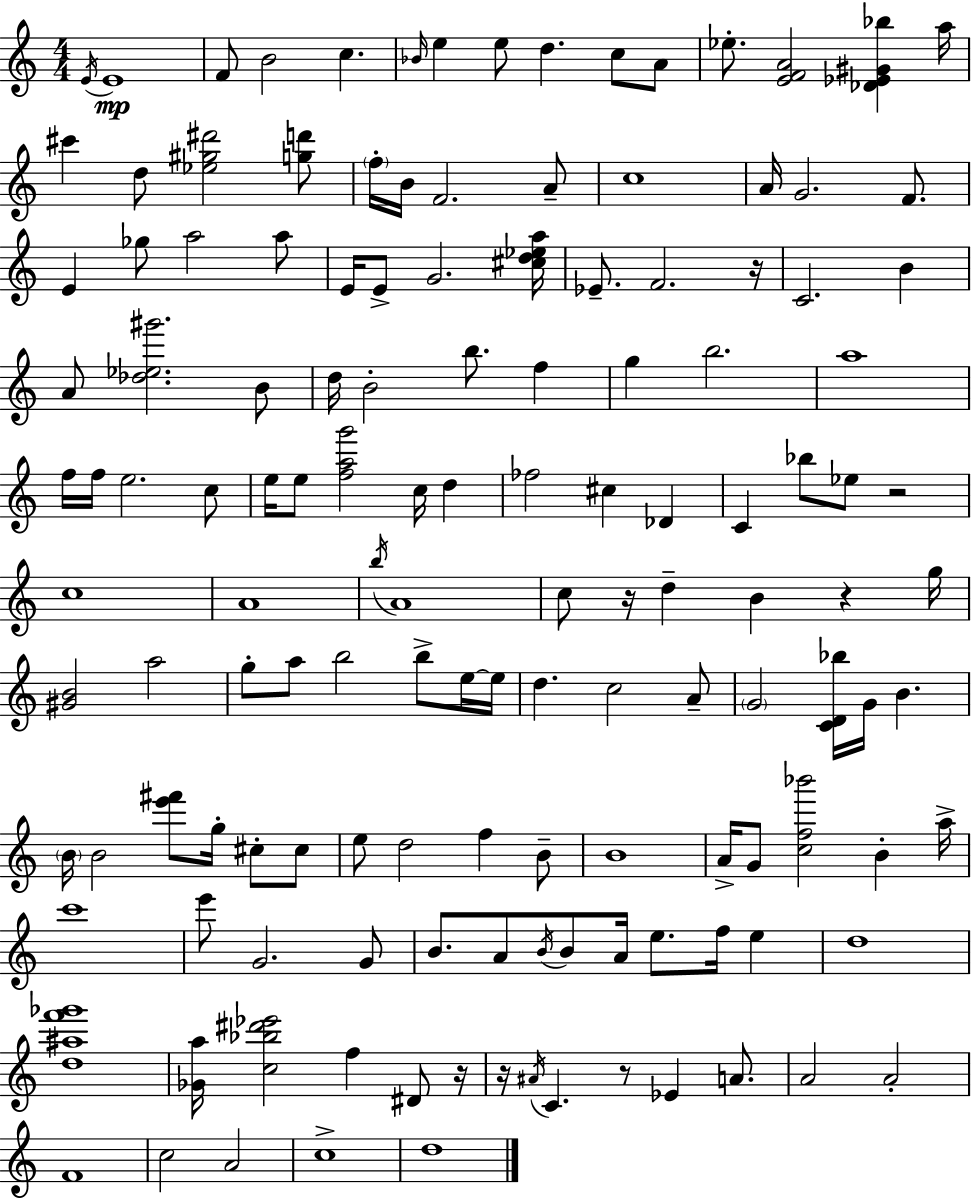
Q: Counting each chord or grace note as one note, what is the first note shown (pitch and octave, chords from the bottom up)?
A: E4